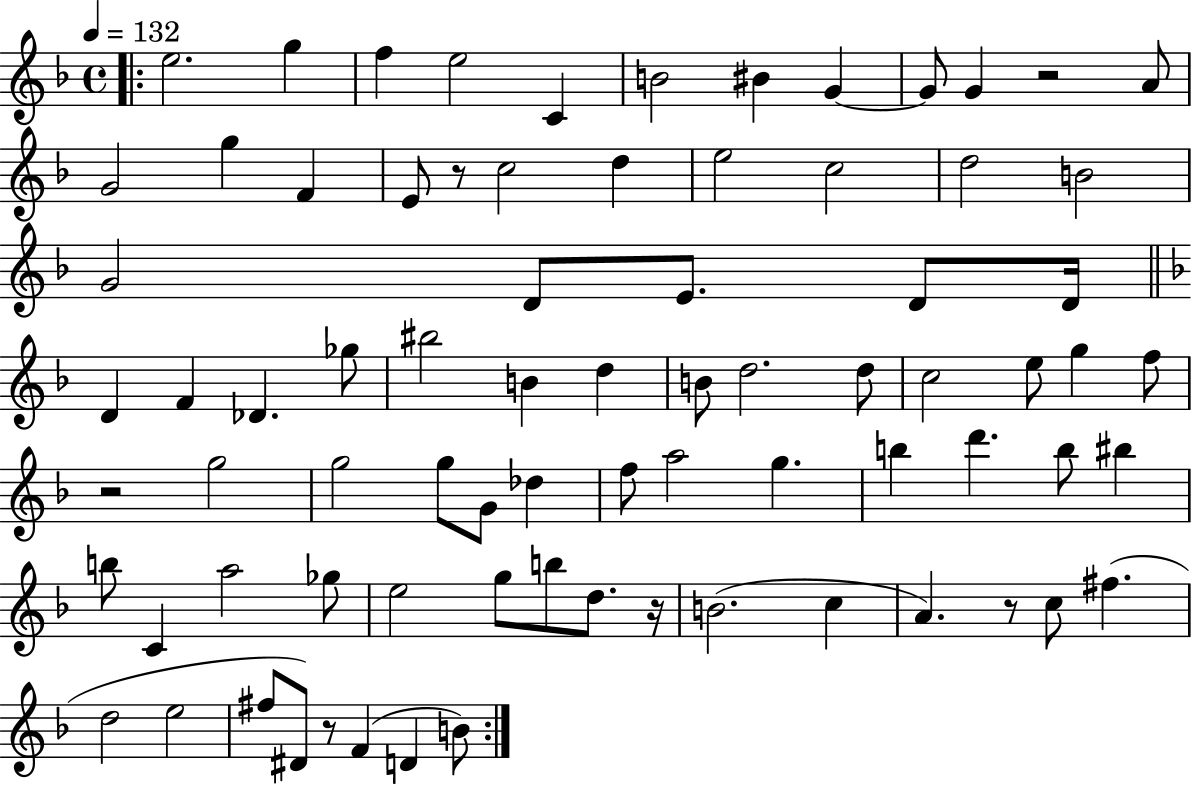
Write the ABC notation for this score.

X:1
T:
M:C
L:1/8
Q:1/4=132
K:F
|: e6 g2 | f2 e4 C2 | =B4 ^B2 G2- | G G2 z4 A |
G4 g2 F2 | E z c4 d2 | e4 c4 | d4 =B4 |
G4 D E3/2 D D/2 ||
K:Dm
D2 F2 _D3 _g | ^b4 =B2 d2 | =B d6 d | c4 e g2 f |
z4 g4 | g4 g G _d2 | f a4 g3 | =b2 d'3 =b ^b2 |
=b C2 a4 _g | e4 g =b d3/2 z/2 | (=B6 c2 | A3) z c (^f3 |
d4 e4 | ^f ^D) z (=F2 =D2 =B) :|